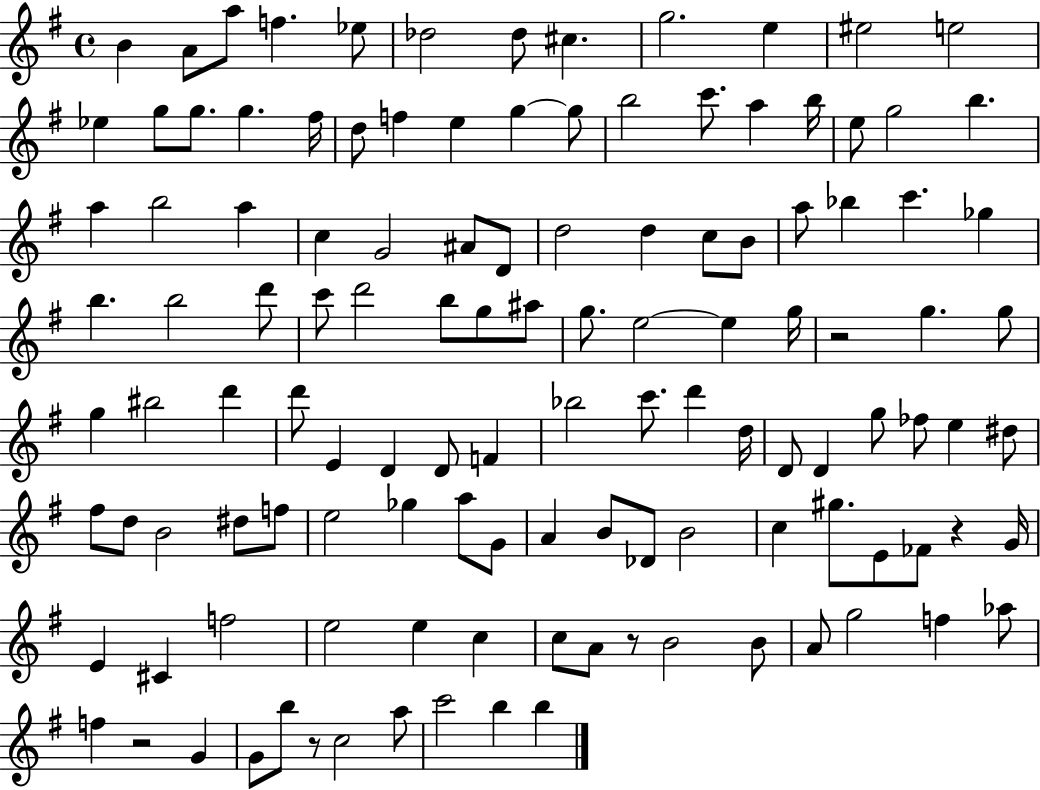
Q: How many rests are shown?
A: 5